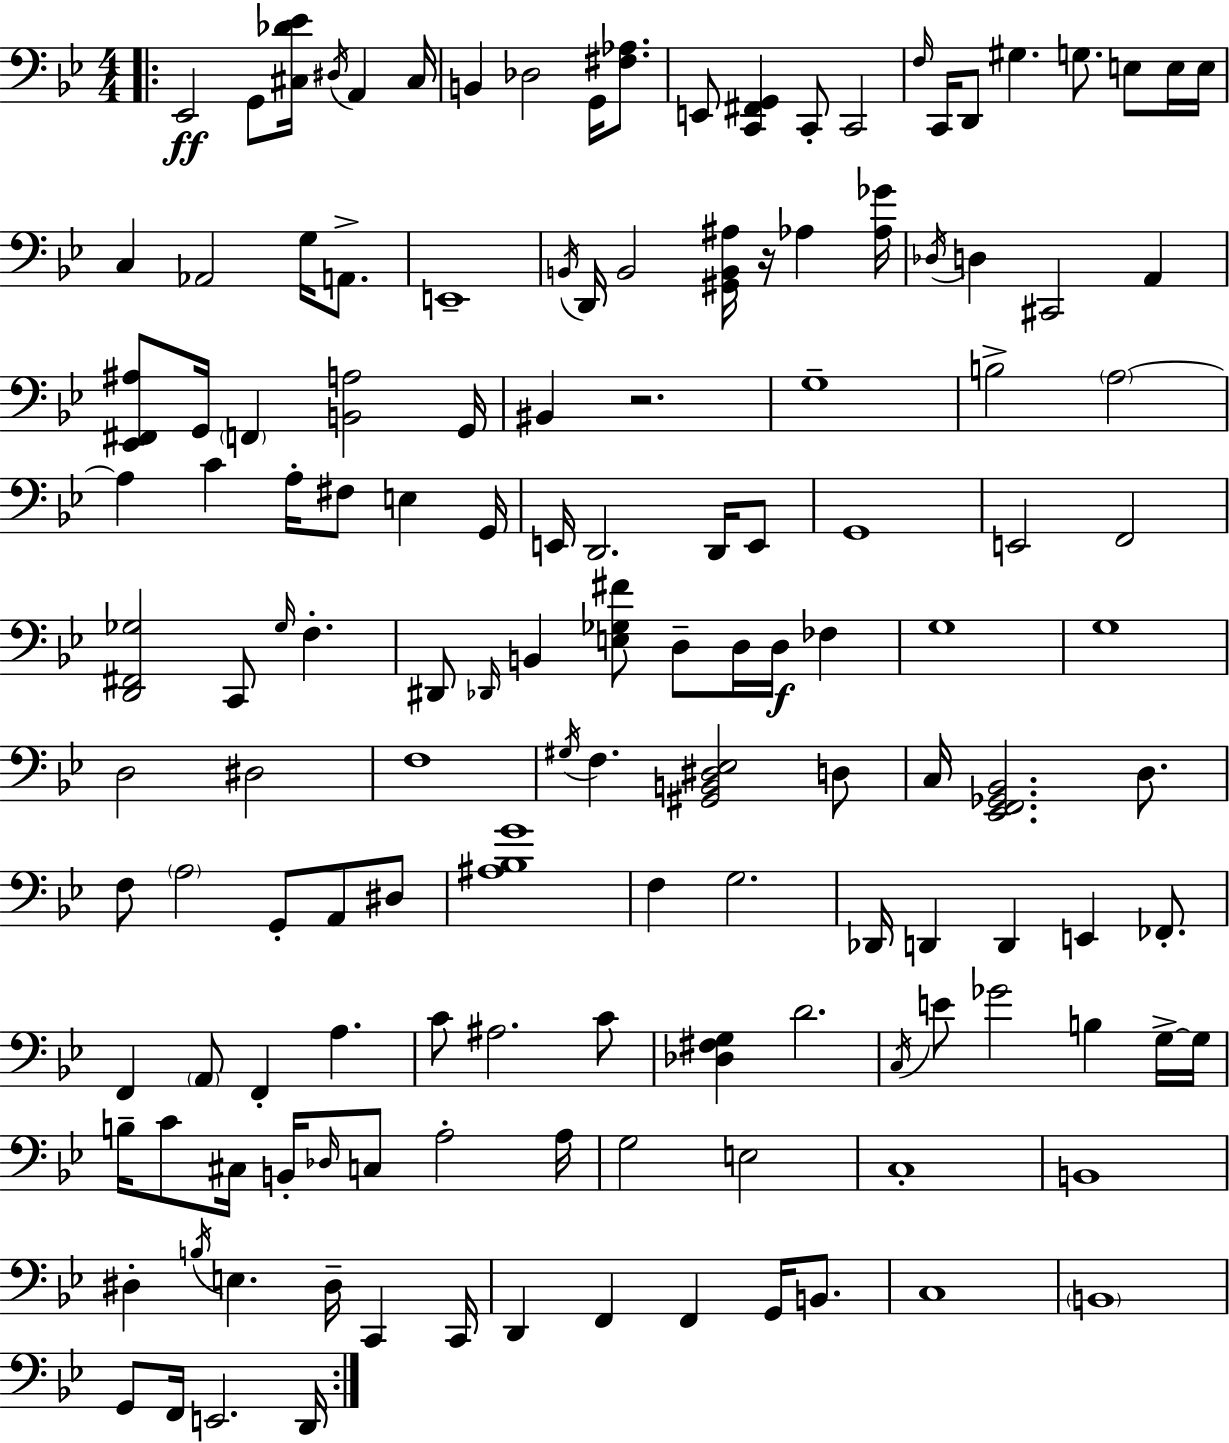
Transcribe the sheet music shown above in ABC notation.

X:1
T:
M:4/4
L:1/8
K:Gm clef=bass
|: !ff!E,,4 G,, [^C,_DE]/2 {/^D,/2} A,,2 ^C,/2 | =B,,2 _D,4 G,,/2 [^F,_A,]3/2 | =E,, [C,,^F,,G,,]2 .C,, C,,4 | {F,/2} C,,/2 D,, ^G,3 =G,3/2 =E, =E,/2 =E,/2 |
C,2 _A,,4 G,/2 !accent!=A,,3/2 | !tenuto!=E,,8 | {/=B,,/2} D,,/2 =B,,4 [^G,,=B,,^A,]/2 z/2 _A,2 [_A,_G]/2 | {/_D,/2} =D,2 ^C,,4 A,,2 |
[E,,^F,,^A,] G,,/2 =F,,2 [=B,,=A,]4 G,,/2 | ^B,,2 z6 | !tenuto!G,8 | !accent!=B,4 A,4- |
A,2 C2 .A,/2 ^F, =E,2 G,,/2 | =E,,/2 D,,6 D,,/2 =E,, | G,,8 | =E,,4 F,,4 |
[D,,^F,,_G,]4 C,, {_G,/2} .=F,3 | ^D,, {_D,,/2} =B,,2 [=E,_G,^F] !tenuto!=D, =D,/2 !f!=D,/2 _F,2 | G,8 | G,8 |
D,4 ^D,4 | F,8 | {/^G,/2} F,3 [^G,,=B,,^D,E,]4 =D, | C,/2 [E,,F,,_G,,B,,]6 D,3/2 |
F, A,4 .G,, A,, ^D, | [^A,B,G]8 | F,2 G,6 | _D,,/2 =D,,2 =D,,2 =E,,2 ._F,,3/2 |
F,,2 A,, .F,,2 A,3 | C ^A,6 C | [_D,^F,G,]2 =D6 | {/C,/2} =E _G4 =B,2 !accent!=G,/2- =G,/2 |
!tenuto!=B,/2 C ^C,/2 .=B,,/2 {_D,/2} =C, .A,4 A,/2 | G,4 =E,4 | .C,8 | =B,,8 |
.^D,2 {/=B,/2} =E,3 !tenuto!^D,/2 C,,2 C,,/2 | D,,2 F,,2 F,,2 G,,/2 =B,,3/2 | C,8 | =B,,8 |
G,, F,,/2 =E,,6 D,,/2 :|